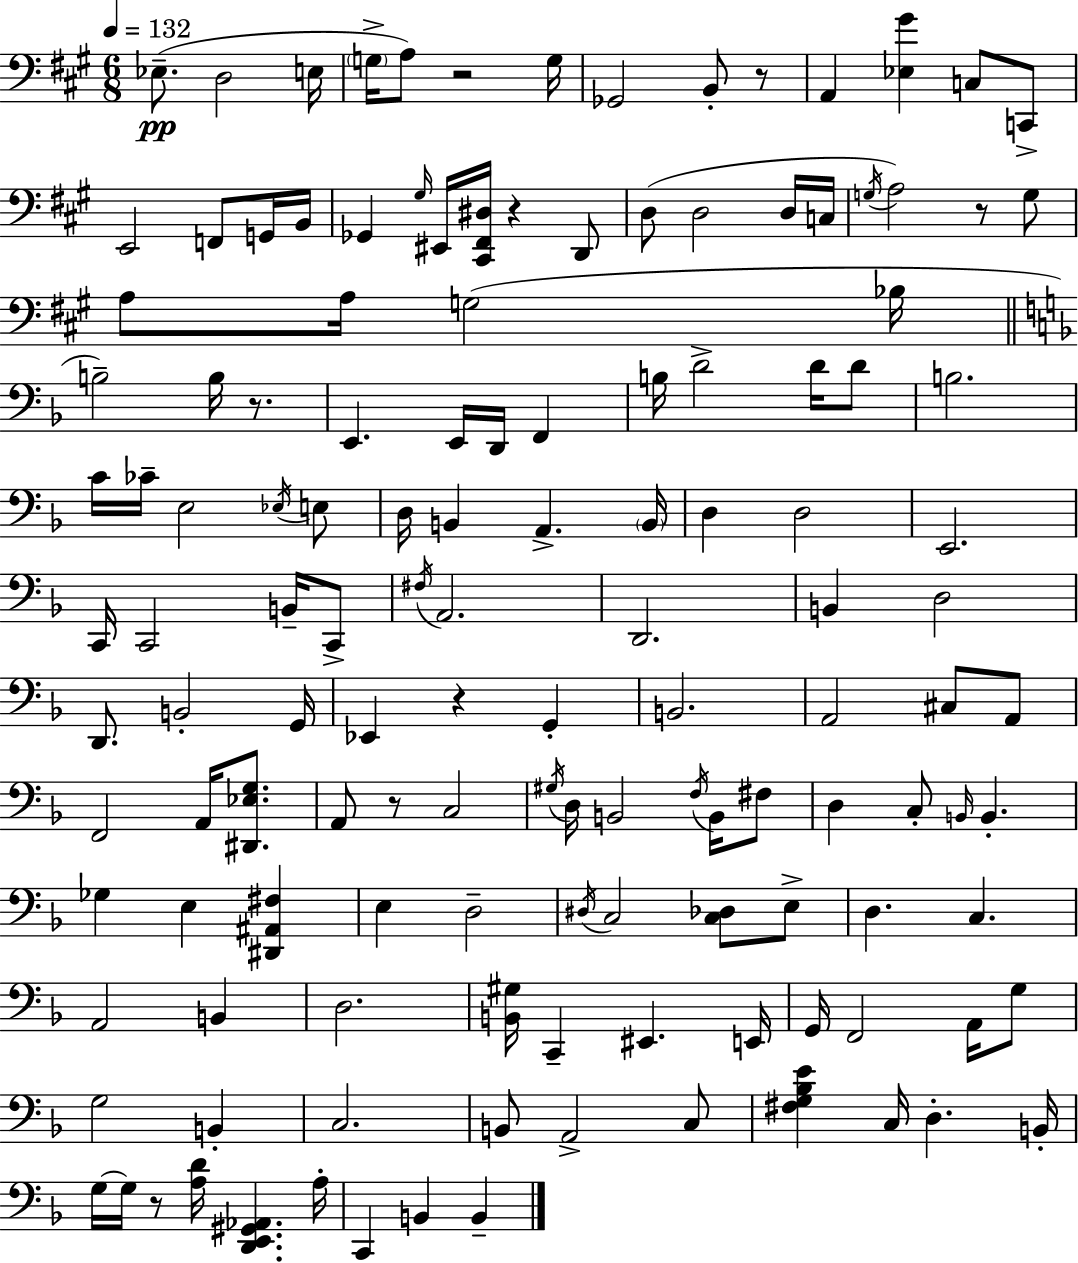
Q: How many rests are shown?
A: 8